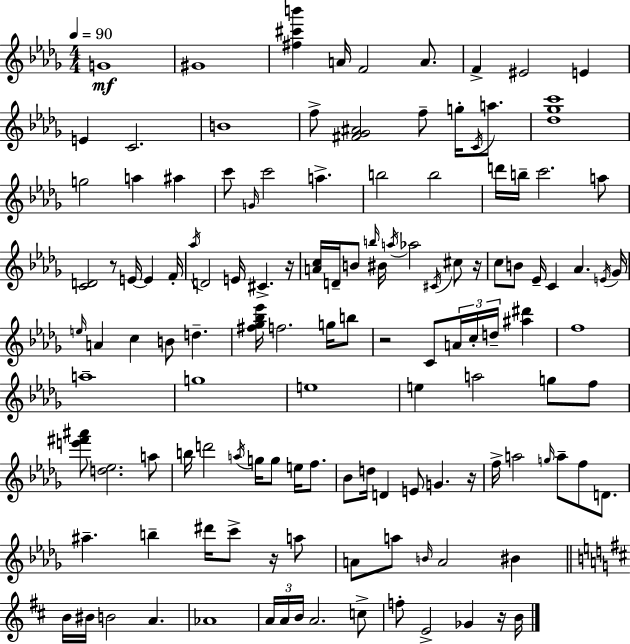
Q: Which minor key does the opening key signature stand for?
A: Bb minor